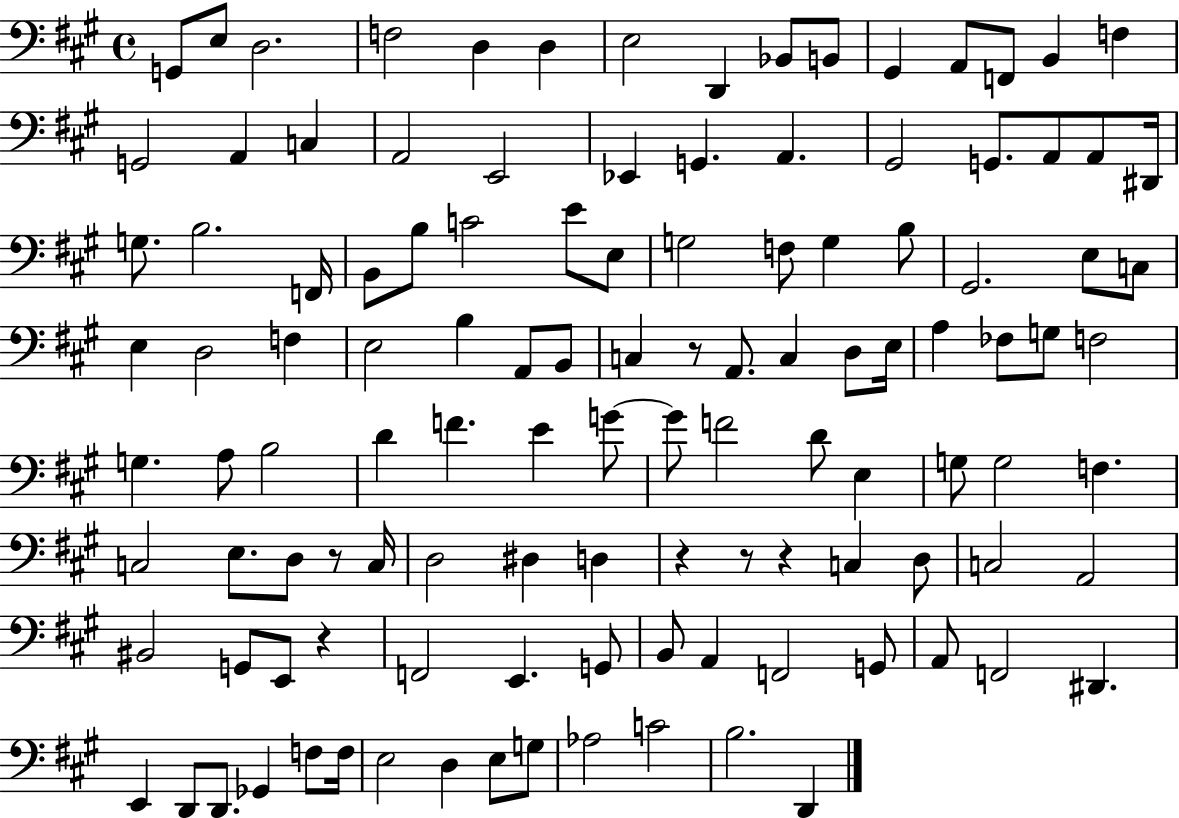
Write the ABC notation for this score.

X:1
T:
M:C
L:1/8
K:A clef=bass
=G,, E, D,6 | =F,4 D,2 D,2 | E,4 D,,2 _B,, =B,, | G,,2 A,, =F,, B,,2 =F,2 |
=G,,4 A,,2 =C,2 | A,,4 E,,4 | _E,,2 =G,,3 A,,3 | G,,4 =G,,3/2 A,, A,, ^D,,/2 |
=G,3/2 B,6 =F,,/2 | B,, B, =C4 E E, | =G,4 =F, =G,2 B, | G,,6 E, =C, |
E,2 D,4 =F,2 | E,4 B,2 A,, B,, | =C,2 z A,,3/2 =C,2 D, E,/2 | A,2 _F, =G, =F,4 |
=G,3 A, B,4 | D2 =F3 E2 =G- | =G =F4 D E,2 | =G, =G,4 =F,3 |
=C,4 E,3/2 D, z =C,/2 | D,4 ^D,2 =D,2 | z2 z z2 =C,2 D, | =C,4 A,,4 |
^B,,4 =G,, E,, z2 | =F,,4 E,,3 =G,, | B,, A,,2 =F,,4 =G,, | A,, =F,,4 ^D,,3 |
E,,2 D,, D,,3/2 _G,,2 =F, =F,/2 | E,4 D,2 E, =G, | _A,4 =C4 | B,6 D,,2 |]